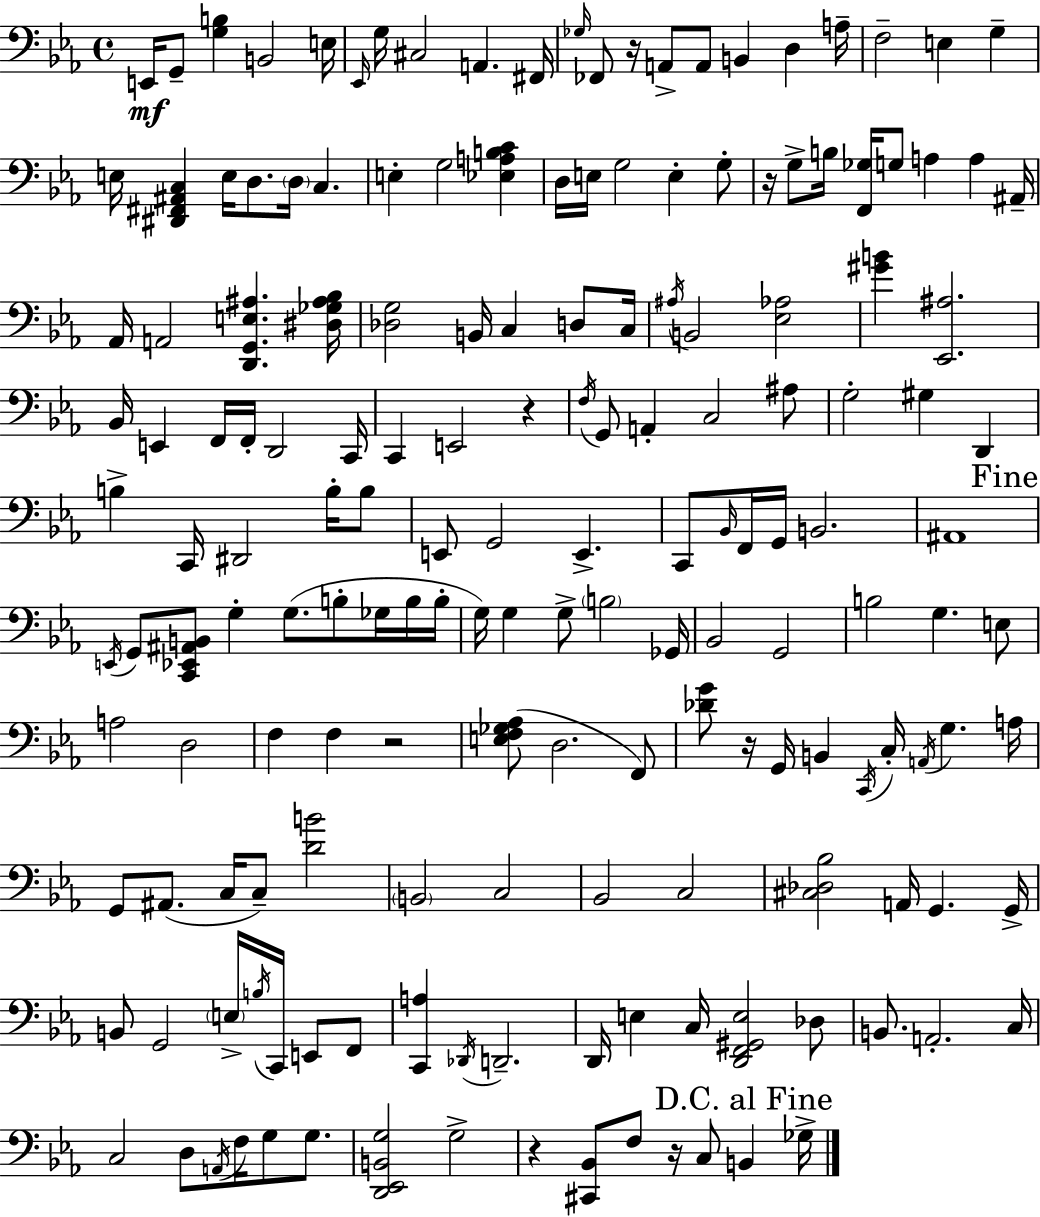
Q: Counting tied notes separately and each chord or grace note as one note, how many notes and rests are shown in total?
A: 170